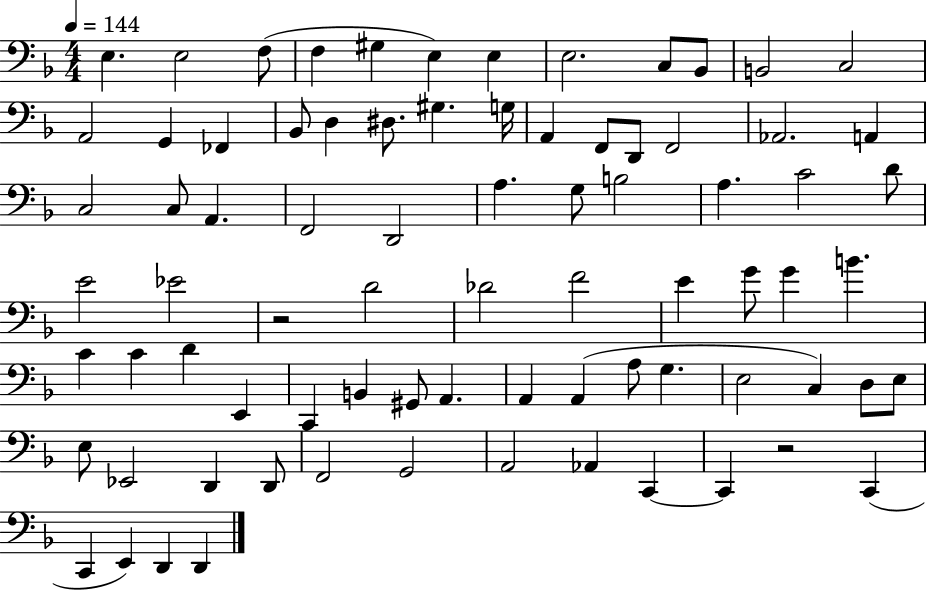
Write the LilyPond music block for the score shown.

{
  \clef bass
  \numericTimeSignature
  \time 4/4
  \key f \major
  \tempo 4 = 144
  e4. e2 f8( | f4 gis4 e4) e4 | e2. c8 bes,8 | b,2 c2 | \break a,2 g,4 fes,4 | bes,8 d4 dis8. gis4. g16 | a,4 f,8 d,8 f,2 | aes,2. a,4 | \break c2 c8 a,4. | f,2 d,2 | a4. g8 b2 | a4. c'2 d'8 | \break e'2 ees'2 | r2 d'2 | des'2 f'2 | e'4 g'8 g'4 b'4. | \break c'4 c'4 d'4 e,4 | c,4 b,4 gis,8 a,4. | a,4 a,4( a8 g4. | e2 c4) d8 e8 | \break e8 ees,2 d,4 d,8 | f,2 g,2 | a,2 aes,4 c,4~ | c,4 r2 c,4( | \break c,4 e,4) d,4 d,4 | \bar "|."
}